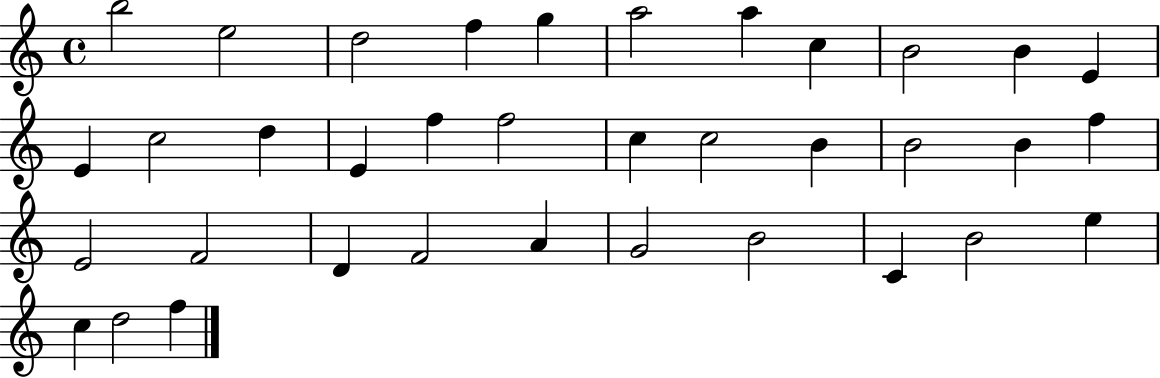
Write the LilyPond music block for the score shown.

{
  \clef treble
  \time 4/4
  \defaultTimeSignature
  \key c \major
  b''2 e''2 | d''2 f''4 g''4 | a''2 a''4 c''4 | b'2 b'4 e'4 | \break e'4 c''2 d''4 | e'4 f''4 f''2 | c''4 c''2 b'4 | b'2 b'4 f''4 | \break e'2 f'2 | d'4 f'2 a'4 | g'2 b'2 | c'4 b'2 e''4 | \break c''4 d''2 f''4 | \bar "|."
}